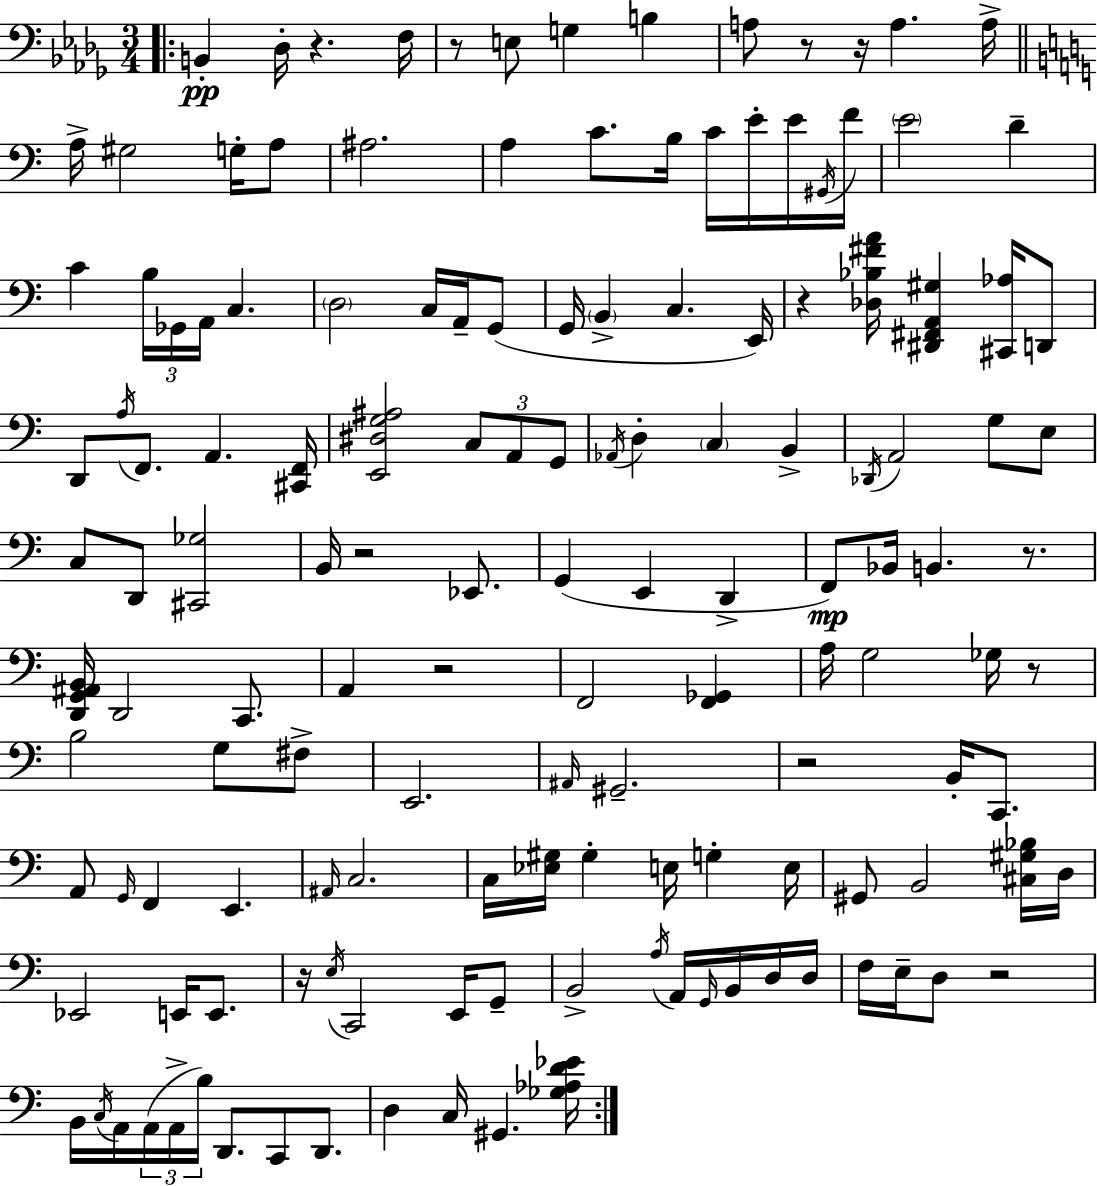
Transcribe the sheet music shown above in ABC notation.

X:1
T:
M:3/4
L:1/8
K:Bbm clef=bass
|: !pp!.=B,,2 .D,/2 z3 F,/2 | z =E, =G,2 =B,2 | =A, z z/2 =A,3 !accent!=A,/2 ||
K:Am clef=bass
!accent!A,/2 ^G,4 .=G,/2 A, | ^A,6 | A,2 C3/2 B,/2 C/2 .E/2 E/2 {/^G,,/2} F/2 | E4 !tenuto!D2 |
C2 (3B,/2 _G,,/2 A,,/2 C,3 | D,4 C,/2 !tenuto!A,,/2 (G,, | G,,/2 !accent!B,,2 C,3 E,,/2) | z2 [_D,_B,^FA]/2 [^D,,^F,,A,,^G,]2 [^C,,_A,]/2 =D,, |
D,, {/A,/2} F,,3/2 A,,3 [^C,,F,,]/2 | [E,,^D,G,^A,]4 (3C, =A,, G,, | {/_A,,/2} .D,2 C,2 !accent!B,,2 | {/_D,,/2} A,,4 G, E, |
C, D,, [^C,,_G,]4 | B,,/2 z4 _E,,3/2 | (G,,2 E,,2 !accent!D,,2 | !mp!F,,) _B,,/2 =B,,3 z3/2 |
[D,,G,,^A,,B,,]/2 D,,4 C,,3/2 | A,,2 z4 | F,,4 [F,,_G,,]2 | A,/2 G,4 _G,/2 z |
B,4 G, !accent!^F, | E,,6 | {^A,,/2} !tenuto!^G,,6 | z4 .B,,/2 C,,3/2 |
A,, {G,,/2} F,,2 E,,3 | {^A,,/2} C,6 | C,/2 [_E,^G,]/2 .^G,2 =E,/2 .=G,2 =E,/2 | ^G,, B,,4 [^C,^G,_B,]/2 D,/2 |
_E,,4 =E,,/2 =E,,3/2 | z/2 {/E,/2} C,,4 E,,/2 !tenuto!G,, | !accent!B,,4 {/A,/2} A,,/2 {G,,/2} B,,/2 D,/2 D,/2 | F,/2 !tenuto!E,/2 D, z4 |
B,,/2 {/C,/2} A,,/2 (3(A,,/2 !accent!A,,/2 B,/2) D,,3/2 C,, D,,3/2 | D,2 C,/2 ^G,,3 [_G,_A,D_E]/2 :|